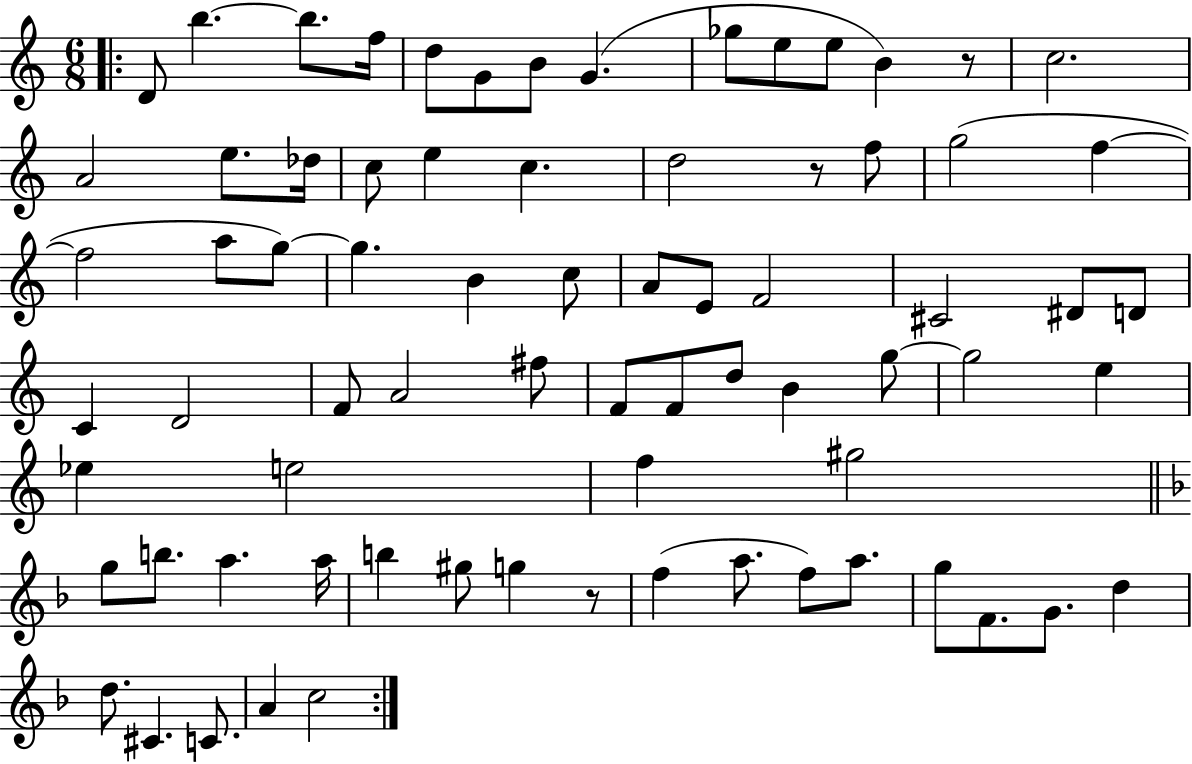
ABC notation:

X:1
T:
M:6/8
L:1/8
K:C
|: D b3- b3/2 f/2 | d G B (G3 | _g e e B2) z | c6 |
A4 e3/2 _d/2 | c e2 c3 | d4 z f | (g4 f2- |
f4 a g-) | g3 B2 c | A E F4 | ^C4 ^D =D |
C2 D4 | F A4 ^f | F F d B2 g- | g4 e2 |
_e2 =e4 | f2 ^g4 ||
K:F
g =b3/2 a3 a/2 | =b2 ^g =g2 z | (f2 a3/2 f) a3/2 | g F3/2 G3/2 d2 |
d3/2 ^C3 =C3/2 | A2 c4 :|